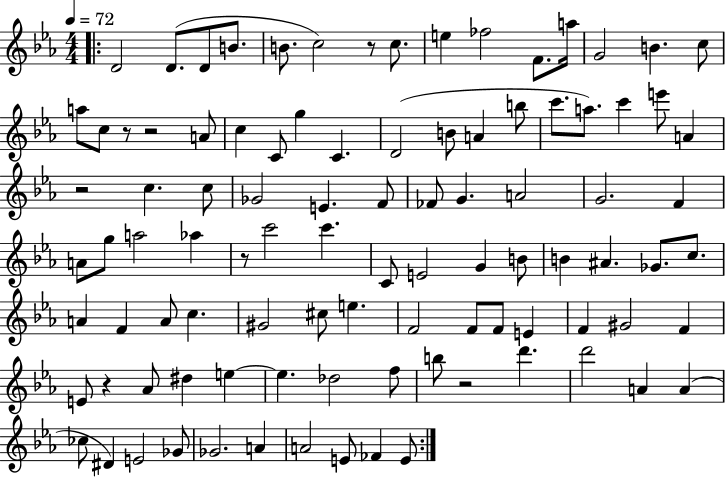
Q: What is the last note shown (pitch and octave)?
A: E4